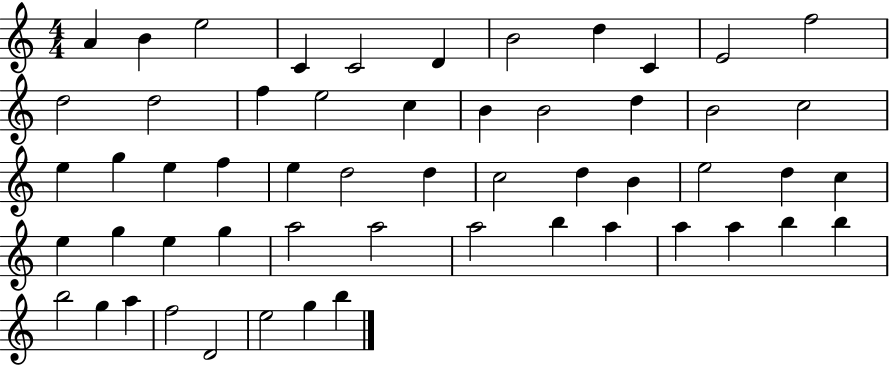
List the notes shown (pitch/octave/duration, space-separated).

A4/q B4/q E5/h C4/q C4/h D4/q B4/h D5/q C4/q E4/h F5/h D5/h D5/h F5/q E5/h C5/q B4/q B4/h D5/q B4/h C5/h E5/q G5/q E5/q F5/q E5/q D5/h D5/q C5/h D5/q B4/q E5/h D5/q C5/q E5/q G5/q E5/q G5/q A5/h A5/h A5/h B5/q A5/q A5/q A5/q B5/q B5/q B5/h G5/q A5/q F5/h D4/h E5/h G5/q B5/q